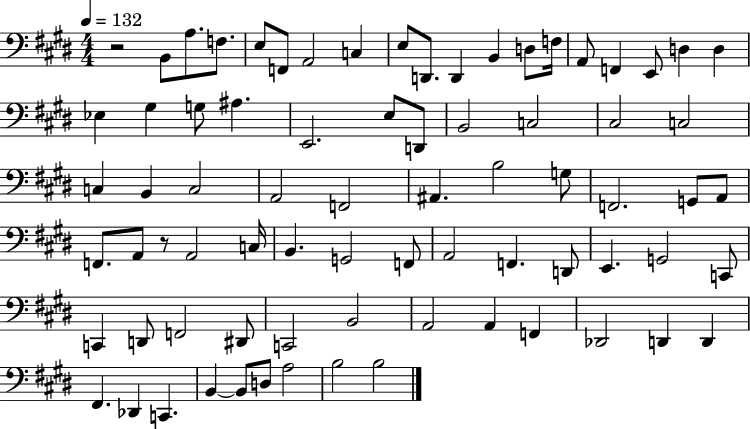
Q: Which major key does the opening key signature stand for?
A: E major